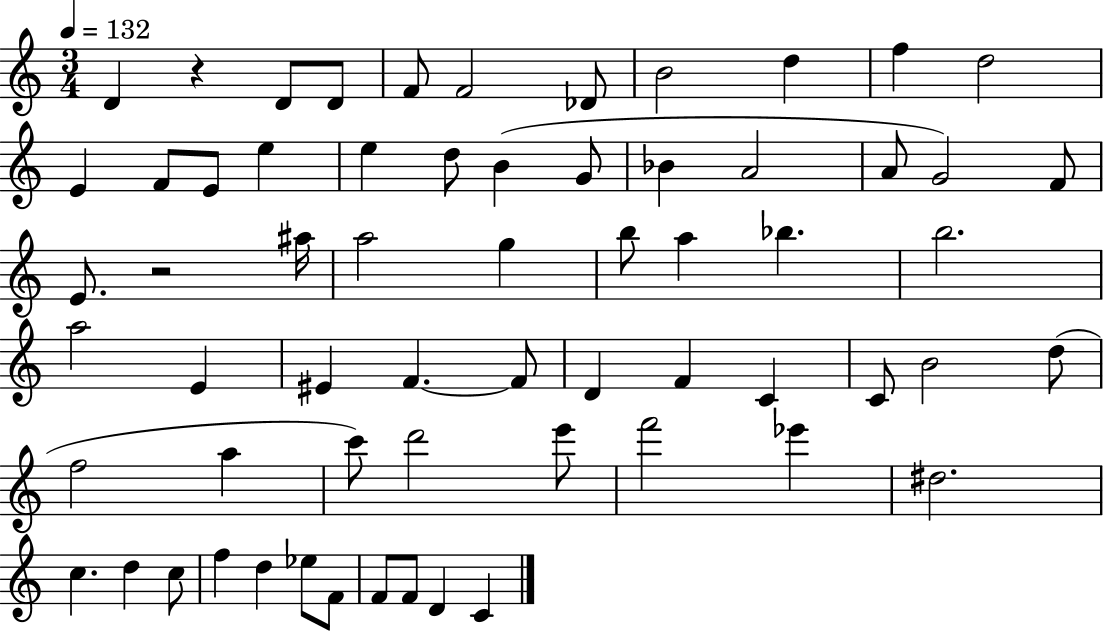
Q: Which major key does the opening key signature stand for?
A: C major